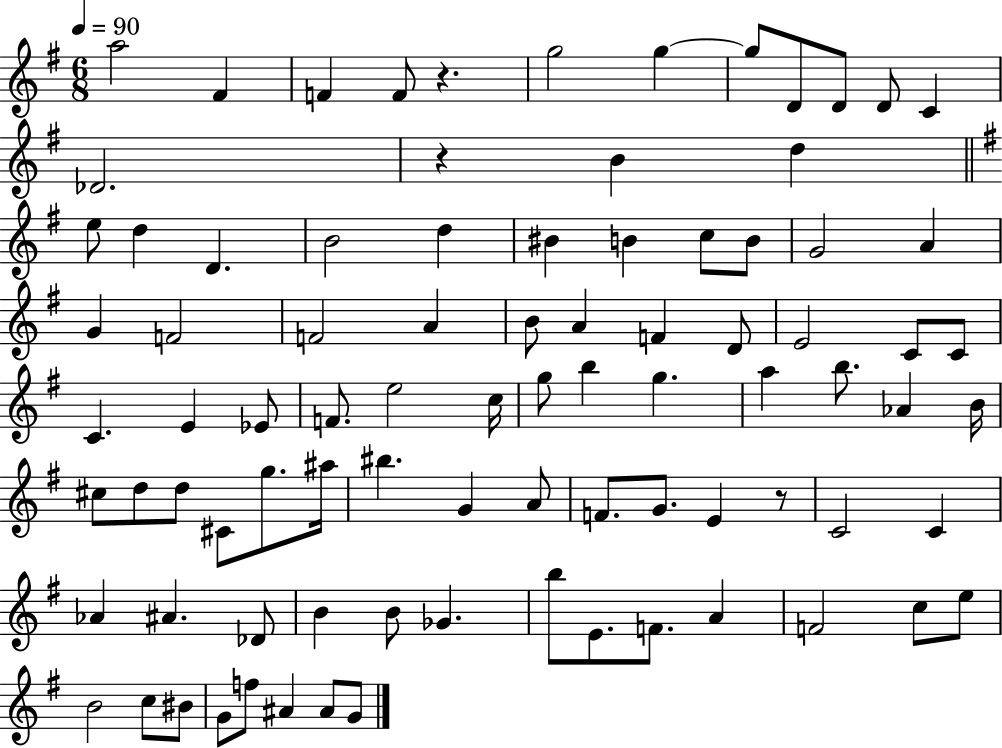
A5/h F#4/q F4/q F4/e R/q. G5/h G5/q G5/e D4/e D4/e D4/e C4/q Db4/h. R/q B4/q D5/q E5/e D5/q D4/q. B4/h D5/q B#4/q B4/q C5/e B4/e G4/h A4/q G4/q F4/h F4/h A4/q B4/e A4/q F4/q D4/e E4/h C4/e C4/e C4/q. E4/q Eb4/e F4/e. E5/h C5/s G5/e B5/q G5/q. A5/q B5/e. Ab4/q B4/s C#5/e D5/e D5/e C#4/e G5/e. A#5/s B#5/q. G4/q A4/e F4/e. G4/e. E4/q R/e C4/h C4/q Ab4/q A#4/q. Db4/e B4/q B4/e Gb4/q. B5/e E4/e. F4/e. A4/q F4/h C5/e E5/e B4/h C5/e B#4/e G4/e F5/e A#4/q A#4/e G4/e